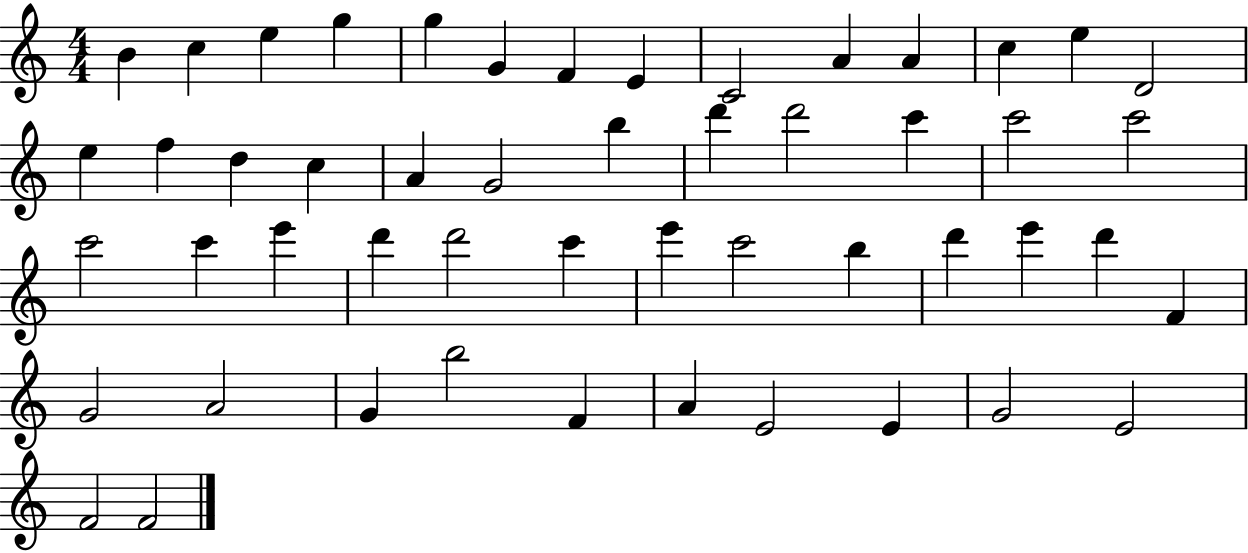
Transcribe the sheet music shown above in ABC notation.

X:1
T:
M:4/4
L:1/8
K:C
B2 c2 e2 g2 | g2 G2 F2 E2 | C4 A2 A2 | c2 e2 D4 |
e2 f2 d2 c2 | A2 G4 b2 | d'2 d'4 c'2 | c'4 c'4 |
c'4 c'2 e'2 | d'2 d'4 c'2 | e'2 c'4 b2 | d'2 e'2 d'2 F2 |
G4 A4 | G2 b4 F2 | A2 E4 E2 | G4 E4 |
F4 F4 |]